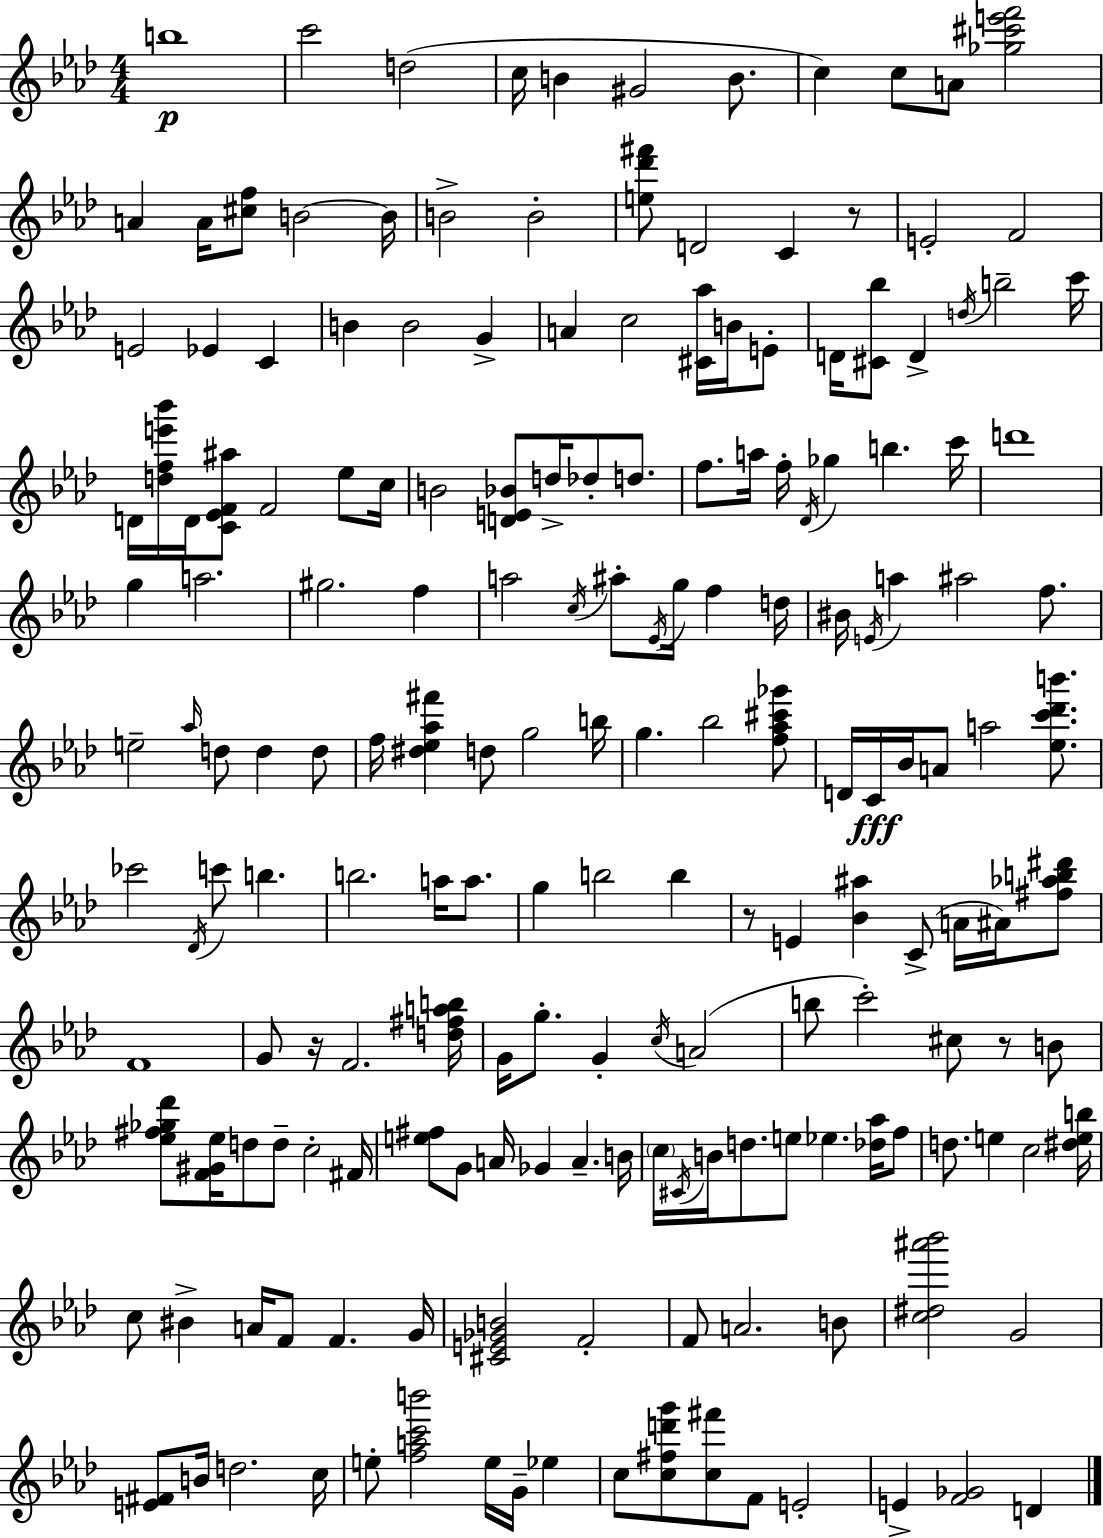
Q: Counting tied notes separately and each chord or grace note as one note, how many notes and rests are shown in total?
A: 182